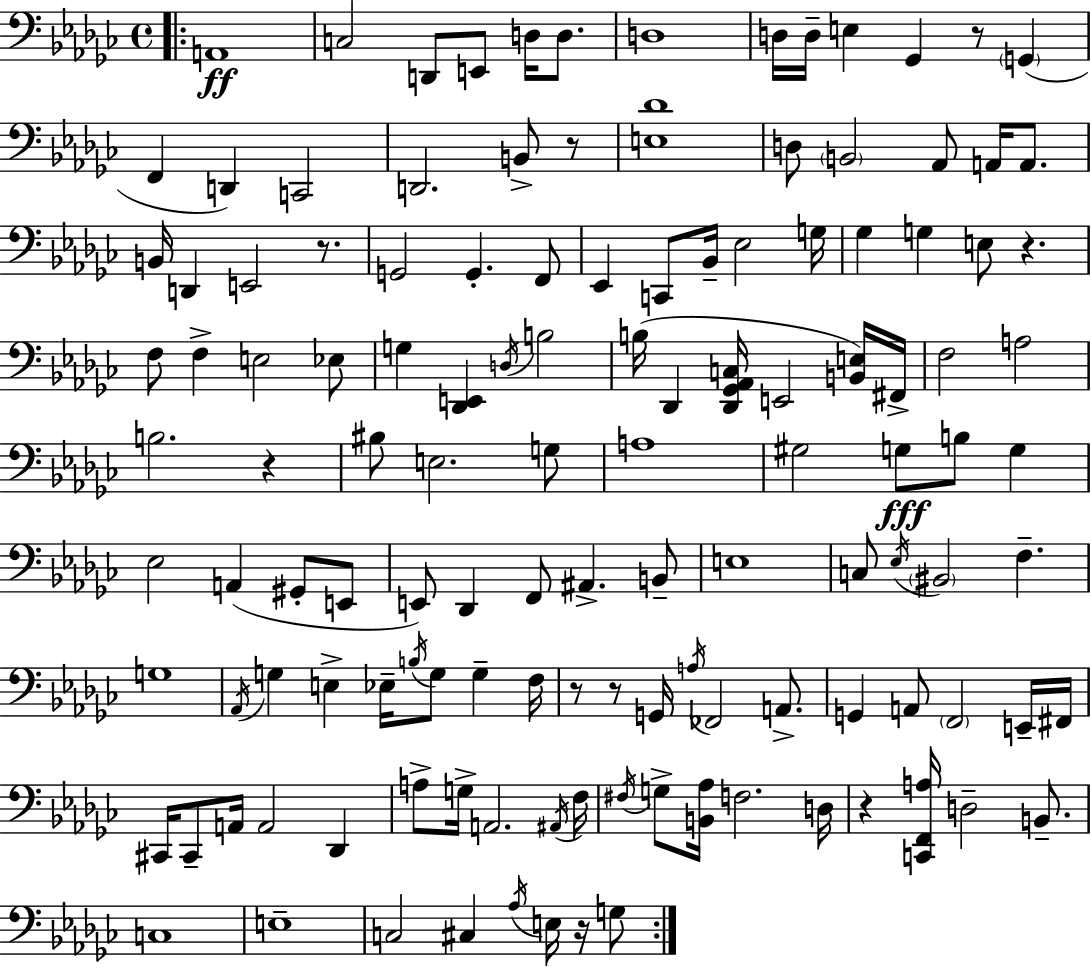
A2/w C3/h D2/e E2/e D3/s D3/e. D3/w D3/s D3/s E3/q Gb2/q R/e G2/q F2/q D2/q C2/h D2/h. B2/e R/e [E3,Db4]/w D3/e B2/h Ab2/e A2/s A2/e. B2/s D2/q E2/h R/e. G2/h G2/q. F2/e Eb2/q C2/e Bb2/s Eb3/h G3/s Gb3/q G3/q E3/e R/q. F3/e F3/q E3/h Eb3/e G3/q [Db2,E2]/q {D3/s} B3/h B3/s Db2/q [Db2,Gb2,Ab2,C3]/s E2/h [B2,E3]/s F#2/s F3/h A3/h B3/h. R/q B#3/e E3/h. G3/e A3/w G#3/h G3/e B3/e G3/q Eb3/h A2/q G#2/e E2/e E2/e Db2/q F2/e A#2/q. B2/e E3/w C3/e {Eb3/s} B#2/h F3/q. G3/w {Ab2/s} G3/q E3/q Eb3/s {B3/s} G3/e G3/q F3/s R/e R/e G2/s {A3/s} Fb2/h A2/e. G2/q A2/e F2/h E2/s F#2/s C#2/s C#2/e A2/s A2/h Db2/q A3/e G3/s A2/h. {A#2/s} F3/s {F#3/s} G3/e [B2,Ab3]/s F3/h. D3/s R/q [C2,F2,A3]/s D3/h B2/e. C3/w E3/w C3/h C#3/q {Ab3/s} E3/s R/s G3/e